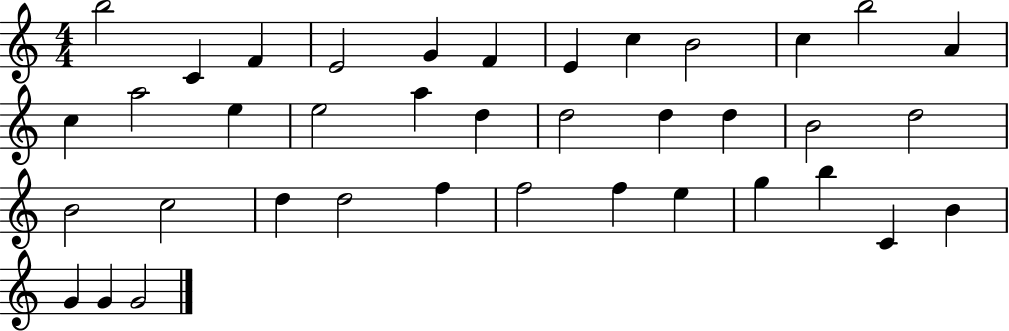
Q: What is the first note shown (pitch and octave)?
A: B5